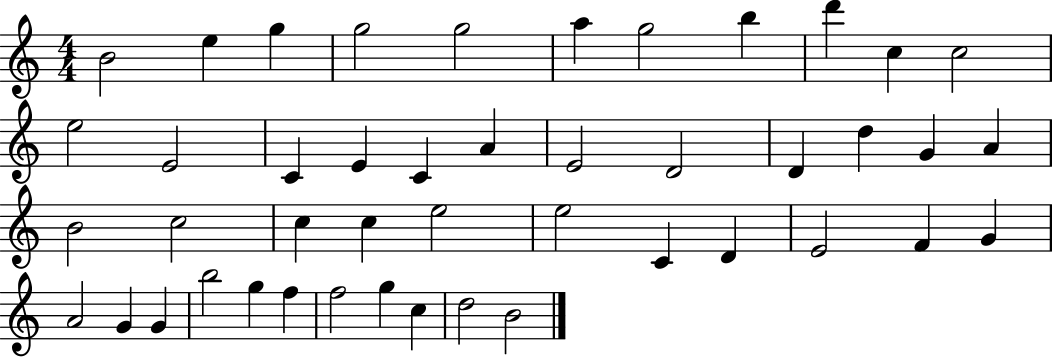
X:1
T:
M:4/4
L:1/8
K:C
B4 e2 g2 | g4 g4 | a2 g4 b2 | d'2 c2 c4 |
e4 E4 | C2 E2 C2 A2 | E4 D4 | D2 d2 G2 A2 |
B4 c4 | c2 c2 e4 | e4 C2 D2 | E4 F2 G2 |
A4 G2 G2 | b4 g2 f2 | f4 g2 c2 | d4 B4 |]